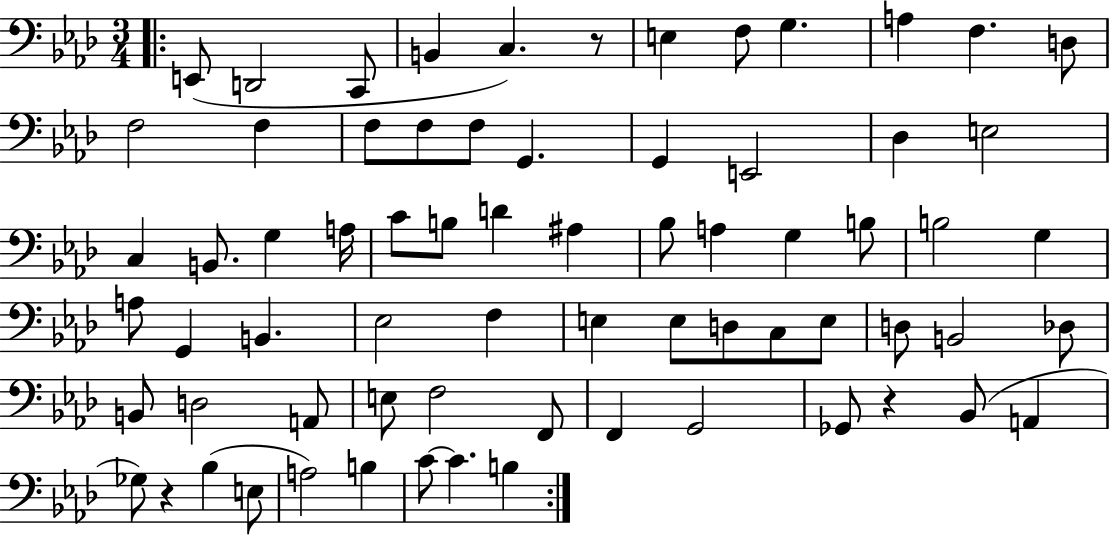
X:1
T:
M:3/4
L:1/8
K:Ab clef=bass
|: (=E,, =D,,4 C,, | =B,,2 C,3) z | =E,2 F, G,3 | =A,2 F,3 =D, |
F,4 F,2 | F, F, F, G,,3 | G,,2 =E,,4 | D,2 =E,4 |
C,2 =B,,3/2 G,2 =A,/2 | C =B, =D2 ^A,2 | B, =A,2 G,2 =B, | =B,4 G,2 |
=A, G,,2 =B,,3 | E,4 F,2 | =E,2 =E, =D, C, =E, | =D, =B,,4 _D, |
=B,, =D,4 =A,, | =E, F,4 F,, | F,,2 G,,4 | _G,, z2 (B,, =A,,2 |
_G,) z2 (B,2 =E, | =A,4) =B,2 | C- C3 =B,2 :|